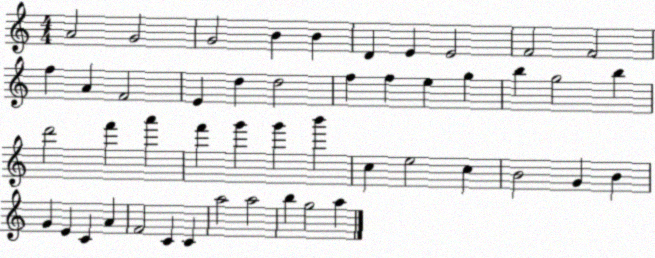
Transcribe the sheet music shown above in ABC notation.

X:1
T:
M:4/4
L:1/8
K:C
A4 G4 | G4 B2 B2 | D2 E2 E4 | F4 F4 |
f2 A2 F4 | E2 d2 d4 | f2 f2 e2 g2 | b2 g4 b2 |
d'4 f'2 a'2 | f'2 g'2 g'2 b'2 | c2 e4 c2 | B4 G2 B2 |
G2 E2 C2 A2 | F4 C2 C2 | a4 a4 | b2 g4 a2 |]